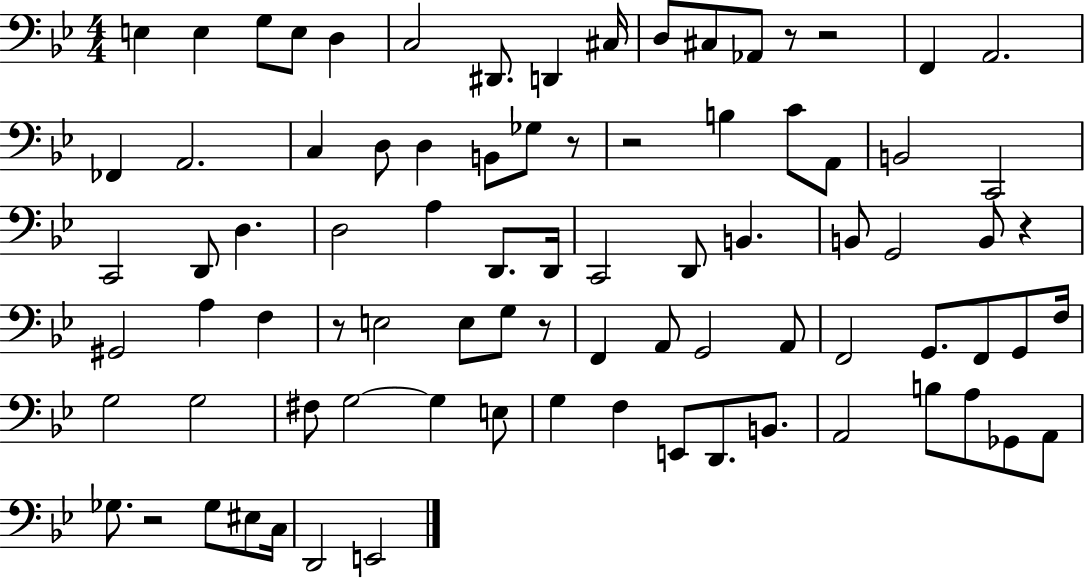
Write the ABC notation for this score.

X:1
T:
M:4/4
L:1/8
K:Bb clef=bass
=E,2 =E,2 G, =E, D,2 | C,4 ^D,,3/2 =D,,2 ^C,/2 | D, ^C, _A,, z z4 | F,,2 A,,6 |
_F,,2 A,,6 | C,2 D, D,2 =B,, _G, z | z4 =B,2 C A,, | =B,,4 C,,4 |
C,,4 D,, D,3 | D,4 A,2 D,,3/2 D,,/2 | C,,4 D,, =B,,3 | =B,, G,,4 =B,, z2 |
^G,,4 A,2 F,2 | z =E,4 =E, G, z | F,,2 A,, G,,4 A,, | F,,4 G,,3/2 F,, G,, F,/2 |
G,4 G,4 | ^F, G,4- G,2 =E, | G,2 F,2 =E,, D,,3/2 =B,,3/2 | A,,4 =B, A, _G,, A,, |
_G,3/2 z4 _G, ^E, C,/2 | D,,4 =E,,4 |]